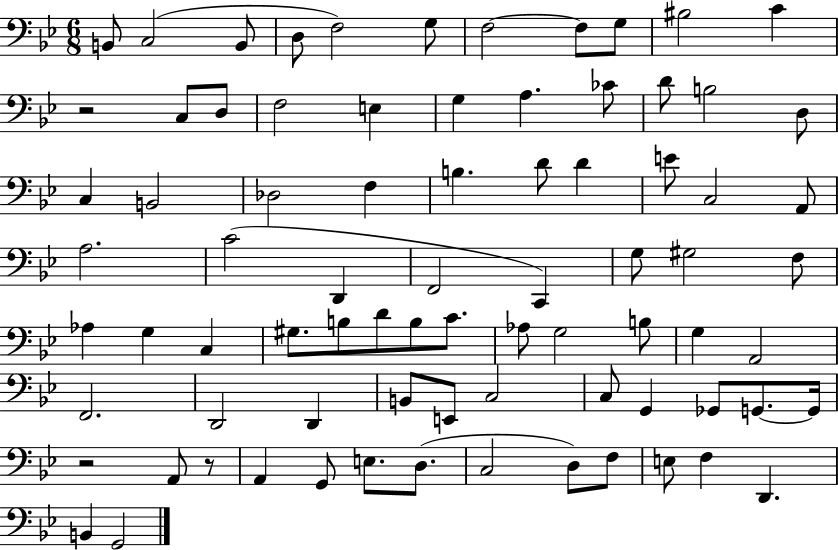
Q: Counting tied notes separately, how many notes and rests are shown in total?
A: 79